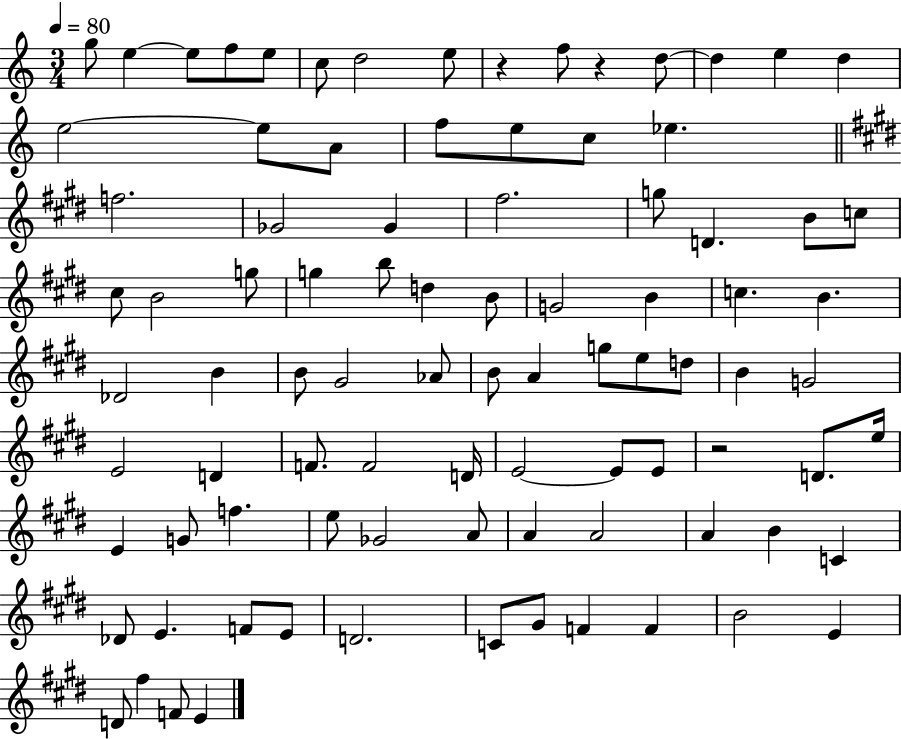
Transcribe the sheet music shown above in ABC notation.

X:1
T:
M:3/4
L:1/8
Q:1/4=80
K:C
g e2- e f e | c d4 e | z2 f z2 d- | d2 e2 d2 |
e4- e A | f e c _e3 ||
K:E
=f6 | _G4 _G2 | f6 | =g =D3 B =c |
c B4 =g | =g2 b =d2 B | =G4 B2 | =c3 B3 |
_D4 B2 | B G4 _A | B A2 =g e =d | B2 =G4 |
E4 =D2 | =F3/2 =F4 =D/2 | E4- E E | z4 =D3/2 e/2 |
E2 =G =f3 | e _G4 A | A2 A4 | A2 B2 =C2 |
_D E3 =F E | =D6 | =C G =F2 =F2 | B4 E2 |
=D f2 =F E2 |]